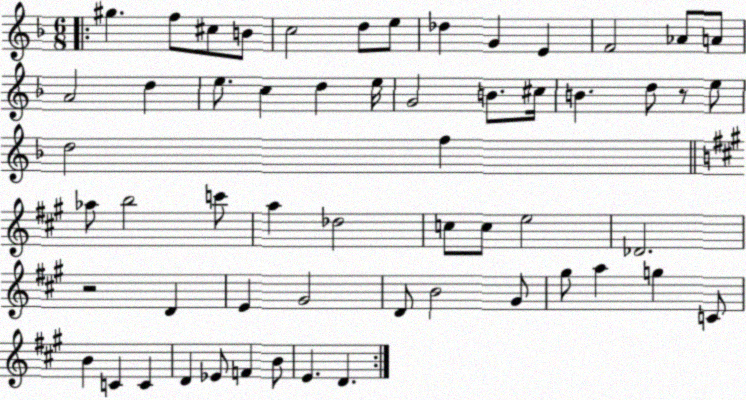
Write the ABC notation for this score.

X:1
T:
M:6/8
L:1/8
K:F
|: ^g3 f ^c =B | c4 d e | _d2 G2 E2 | F4 _A =A |
A4 d2 | e3/2 c2 d2 e/2 | G4 =B3/2 ^c/2 | =B3 d z e |
d4 f2 ||
K:A
_a b4 =c' | a2 _d4 | =c =c e4 | _D6 |
z4 D2 | E2 G4 | D B4 G | g a2 =g2 =C |
B2 =C2 =C2 | D2 _E =F2 B | E3 D3 :|